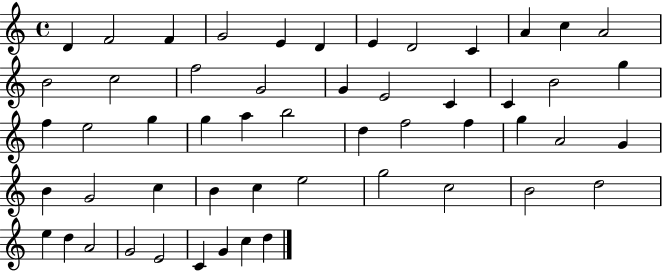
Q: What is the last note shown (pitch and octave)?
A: D5